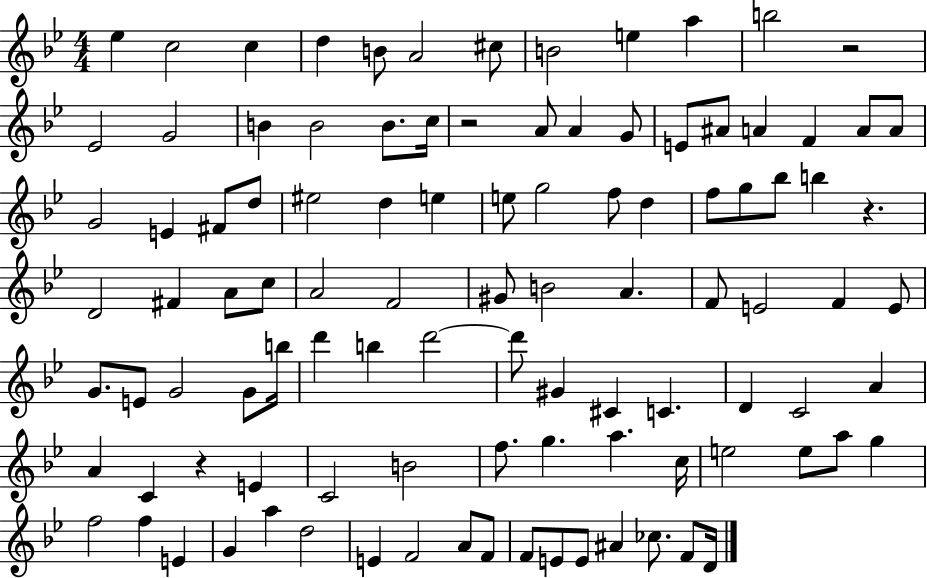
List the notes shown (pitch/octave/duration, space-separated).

Eb5/q C5/h C5/q D5/q B4/e A4/h C#5/e B4/h E5/q A5/q B5/h R/h Eb4/h G4/h B4/q B4/h B4/e. C5/s R/h A4/e A4/q G4/e E4/e A#4/e A4/q F4/q A4/e A4/e G4/h E4/q F#4/e D5/e E#5/h D5/q E5/q E5/e G5/h F5/e D5/q F5/e G5/e Bb5/e B5/q R/q. D4/h F#4/q A4/e C5/e A4/h F4/h G#4/e B4/h A4/q. F4/e E4/h F4/q E4/e G4/e. E4/e G4/h G4/e B5/s D6/q B5/q D6/h D6/e G#4/q C#4/q C4/q. D4/q C4/h A4/q A4/q C4/q R/q E4/q C4/h B4/h F5/e. G5/q. A5/q. C5/s E5/h E5/e A5/e G5/q F5/h F5/q E4/q G4/q A5/q D5/h E4/q F4/h A4/e F4/e F4/e E4/e E4/e A#4/q Cb5/e. F4/e D4/s